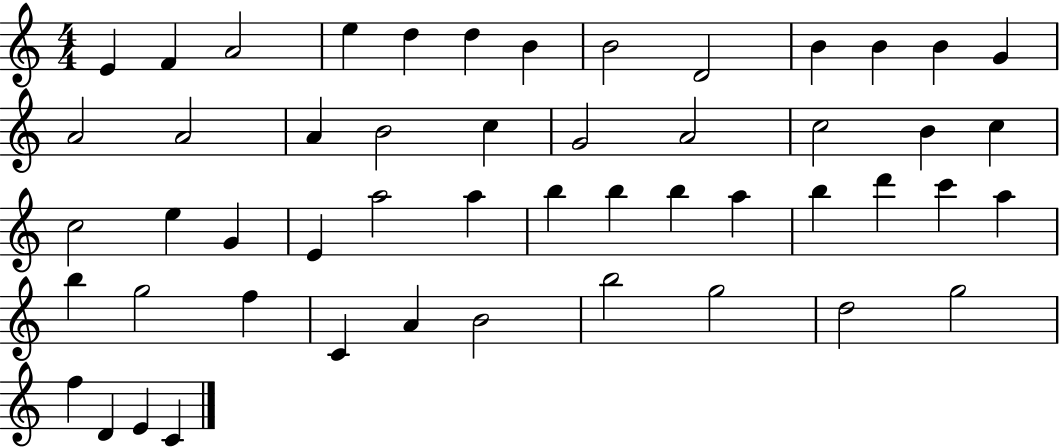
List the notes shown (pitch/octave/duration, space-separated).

E4/q F4/q A4/h E5/q D5/q D5/q B4/q B4/h D4/h B4/q B4/q B4/q G4/q A4/h A4/h A4/q B4/h C5/q G4/h A4/h C5/h B4/q C5/q C5/h E5/q G4/q E4/q A5/h A5/q B5/q B5/q B5/q A5/q B5/q D6/q C6/q A5/q B5/q G5/h F5/q C4/q A4/q B4/h B5/h G5/h D5/h G5/h F5/q D4/q E4/q C4/q